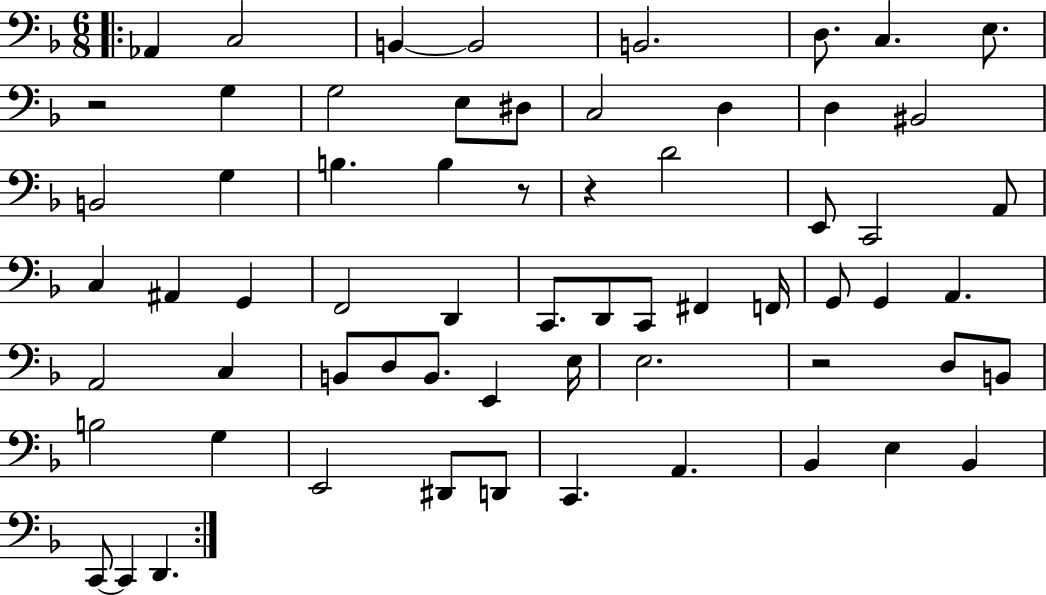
{
  \clef bass
  \numericTimeSignature
  \time 6/8
  \key f \major
  \repeat volta 2 { \bar ".|:" aes,4 c2 | b,4~ b,2 | b,2. | d8. c4. e8. | \break r2 g4 | g2 e8 dis8 | c2 d4 | d4 bis,2 | \break b,2 g4 | b4. b4 r8 | r4 d'2 | e,8 c,2 a,8 | \break c4 ais,4 g,4 | f,2 d,4 | c,8. d,8 c,8 fis,4 f,16 | g,8 g,4 a,4. | \break a,2 c4 | b,8 d8 b,8. e,4 e16 | e2. | r2 d8 b,8 | \break b2 g4 | e,2 dis,8 d,8 | c,4. a,4. | bes,4 e4 bes,4 | \break c,8~ c,4 d,4. | }
}